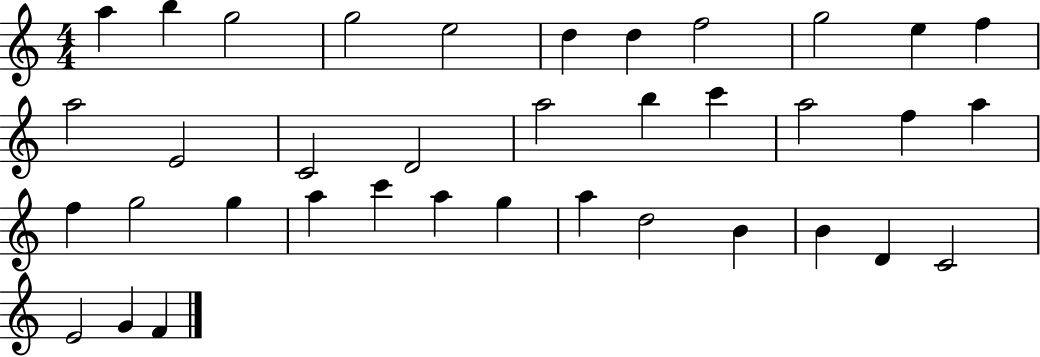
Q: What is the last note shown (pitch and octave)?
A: F4